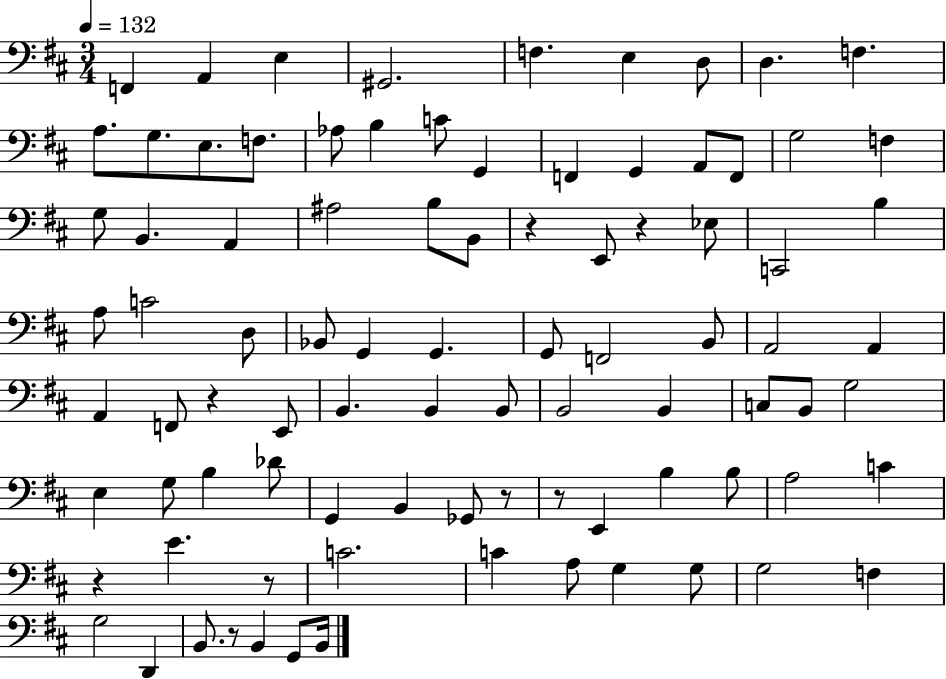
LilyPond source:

{
  \clef bass
  \numericTimeSignature
  \time 3/4
  \key d \major
  \tempo 4 = 132
  f,4 a,4 e4 | gis,2. | f4. e4 d8 | d4. f4. | \break a8. g8. e8. f8. | aes8 b4 c'8 g,4 | f,4 g,4 a,8 f,8 | g2 f4 | \break g8 b,4. a,4 | ais2 b8 b,8 | r4 e,8 r4 ees8 | c,2 b4 | \break a8 c'2 d8 | bes,8 g,4 g,4. | g,8 f,2 b,8 | a,2 a,4 | \break a,4 f,8 r4 e,8 | b,4. b,4 b,8 | b,2 b,4 | c8 b,8 g2 | \break e4 g8 b4 des'8 | g,4 b,4 ges,8 r8 | r8 e,4 b4 b8 | a2 c'4 | \break r4 e'4. r8 | c'2. | c'4 a8 g4 g8 | g2 f4 | \break g2 d,4 | b,8. r8 b,4 g,8 b,16 | \bar "|."
}